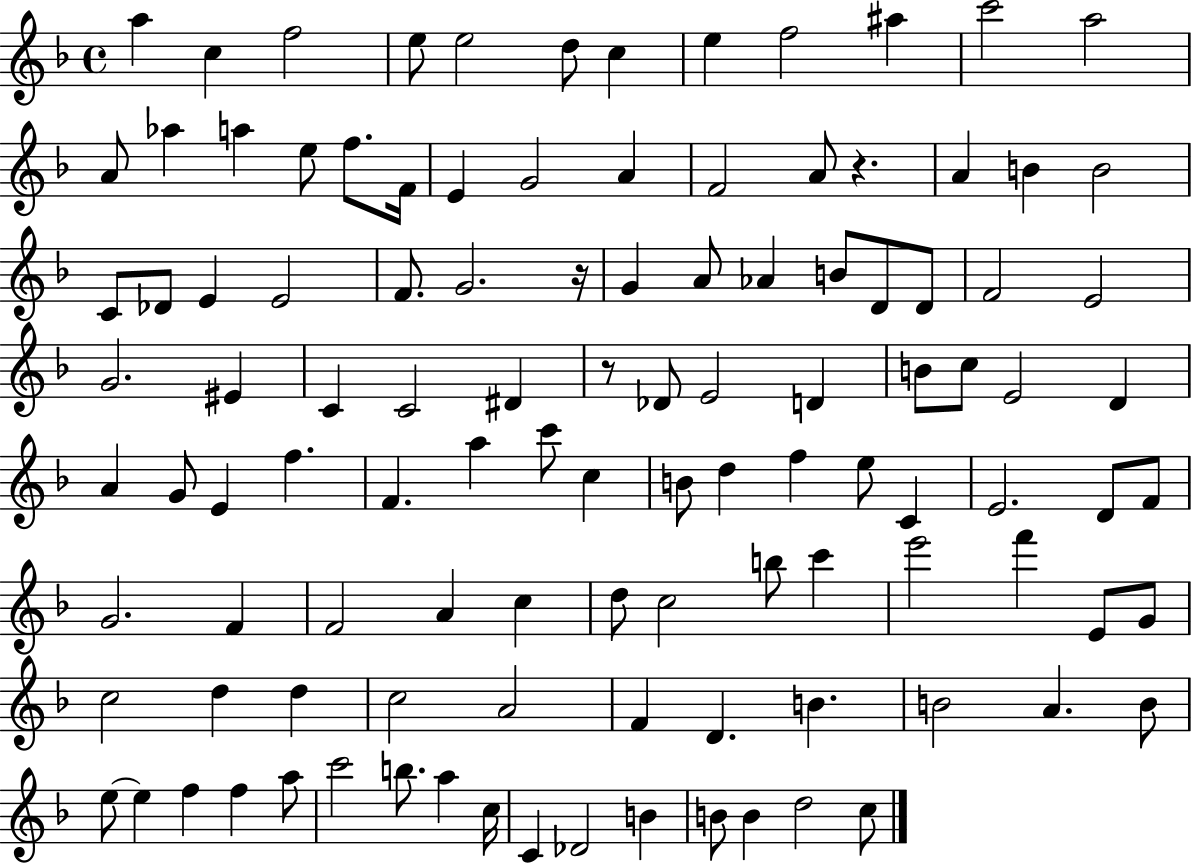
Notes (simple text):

A5/q C5/q F5/h E5/e E5/h D5/e C5/q E5/q F5/h A#5/q C6/h A5/h A4/e Ab5/q A5/q E5/e F5/e. F4/s E4/q G4/h A4/q F4/h A4/e R/q. A4/q B4/q B4/h C4/e Db4/e E4/q E4/h F4/e. G4/h. R/s G4/q A4/e Ab4/q B4/e D4/e D4/e F4/h E4/h G4/h. E#4/q C4/q C4/h D#4/q R/e Db4/e E4/h D4/q B4/e C5/e E4/h D4/q A4/q G4/e E4/q F5/q. F4/q. A5/q C6/e C5/q B4/e D5/q F5/q E5/e C4/q E4/h. D4/e F4/e G4/h. F4/q F4/h A4/q C5/q D5/e C5/h B5/e C6/q E6/h F6/q E4/e G4/e C5/h D5/q D5/q C5/h A4/h F4/q D4/q. B4/q. B4/h A4/q. B4/e E5/e E5/q F5/q F5/q A5/e C6/h B5/e. A5/q C5/s C4/q Db4/h B4/q B4/e B4/q D5/h C5/e